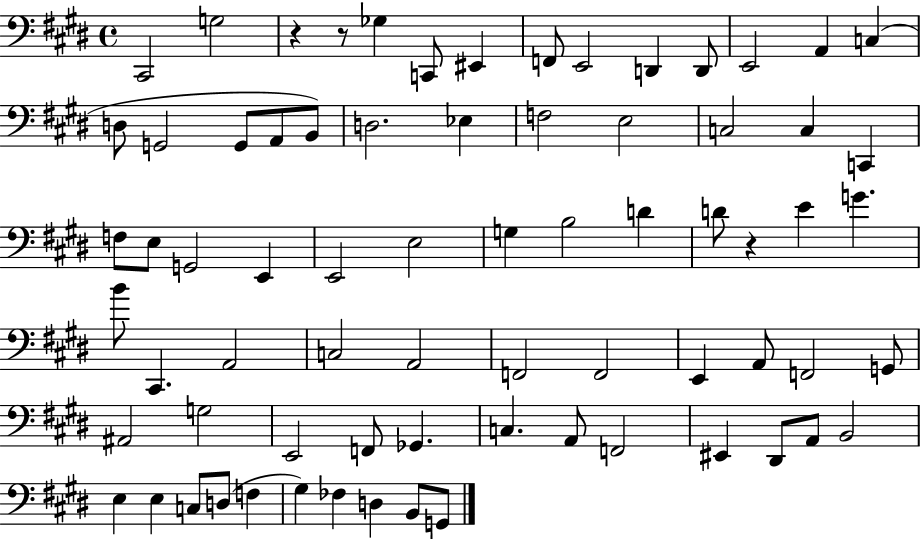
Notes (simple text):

C#2/h G3/h R/q R/e Gb3/q C2/e E#2/q F2/e E2/h D2/q D2/e E2/h A2/q C3/q D3/e G2/h G2/e A2/e B2/e D3/h. Eb3/q F3/h E3/h C3/h C3/q C2/q F3/e E3/e G2/h E2/q E2/h E3/h G3/q B3/h D4/q D4/e R/q E4/q G4/q. B4/e C#2/q. A2/h C3/h A2/h F2/h F2/h E2/q A2/e F2/h G2/e A#2/h G3/h E2/h F2/e Gb2/q. C3/q. A2/e F2/h E#2/q D#2/e A2/e B2/h E3/q E3/q C3/e D3/e F3/q G#3/q Fb3/q D3/q B2/e G2/e